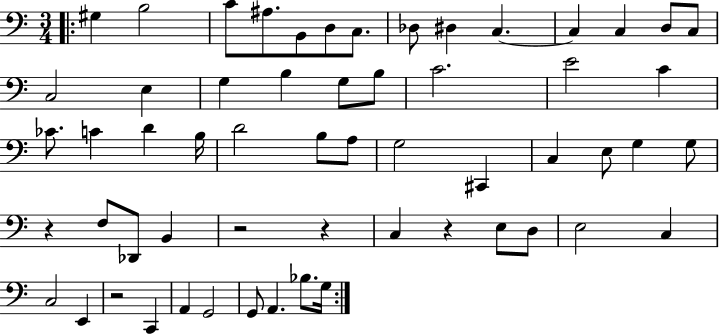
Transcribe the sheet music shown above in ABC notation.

X:1
T:
M:3/4
L:1/8
K:C clef=bass
|: ^G,2 B,4 | C ^A,3/2 B,, D, C,3/2 | _D, ^D,2 C,3- | C,2 C,2 D, C, |
C,4 E,2 | G,2 B,2 G, B, | C6 | E4 C2 |
_C3/2 =C2 D2 B,/2 | D4 B, A, | G,4 ^C,,2 | C,2 E, G,2 G, |
z2 F, _D,, B,,2 | z4 z2 | C,2 z2 E, D, | E,4 C,2 |
C,4 E,,2 | z4 C,,2 | A,,2 G,,4 | G,, A,,3 _B,3/2 G,/2 :|